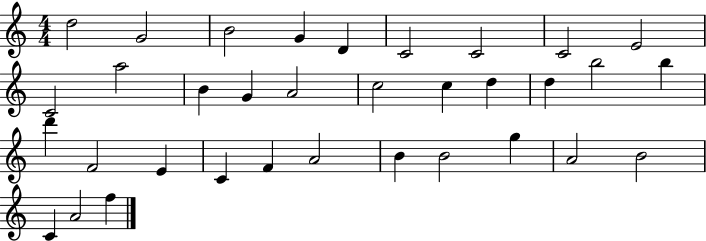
D5/h G4/h B4/h G4/q D4/q C4/h C4/h C4/h E4/h C4/h A5/h B4/q G4/q A4/h C5/h C5/q D5/q D5/q B5/h B5/q D6/q F4/h E4/q C4/q F4/q A4/h B4/q B4/h G5/q A4/h B4/h C4/q A4/h F5/q